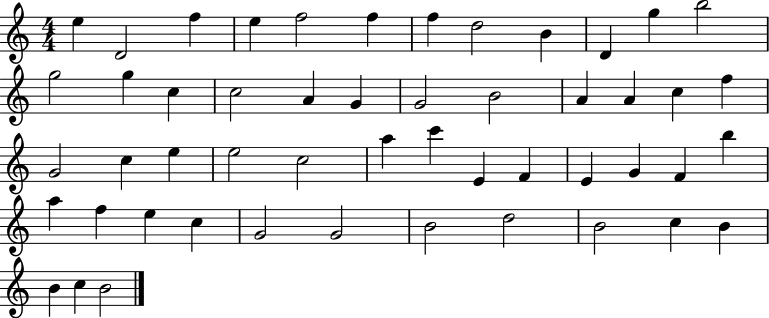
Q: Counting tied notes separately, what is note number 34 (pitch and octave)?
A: E4